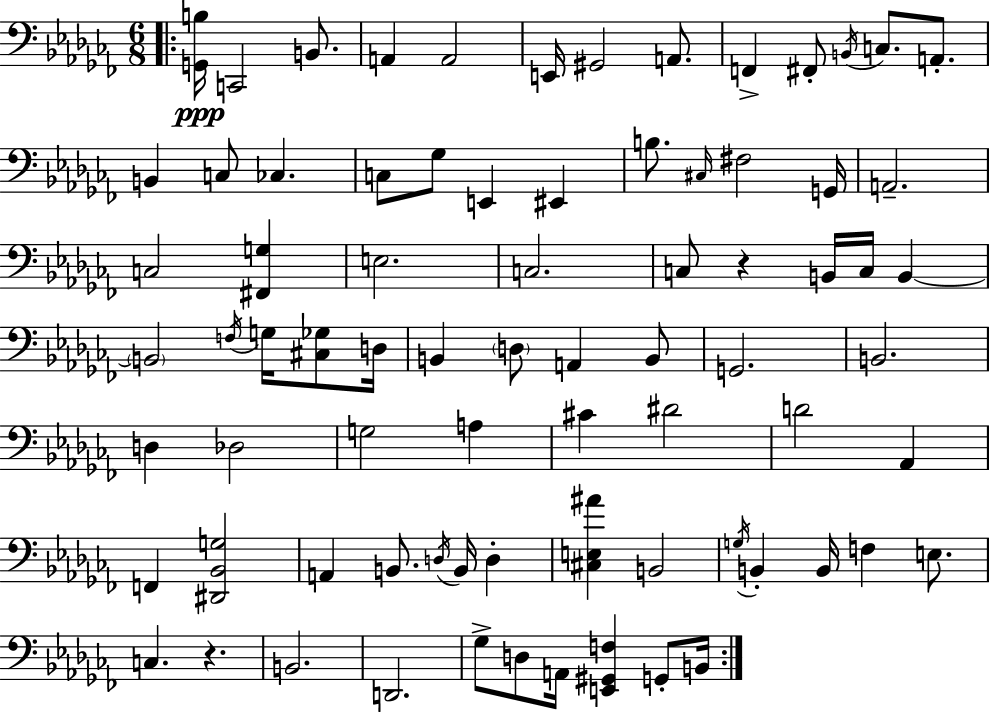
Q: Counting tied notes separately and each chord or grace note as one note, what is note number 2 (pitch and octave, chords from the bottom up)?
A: C2